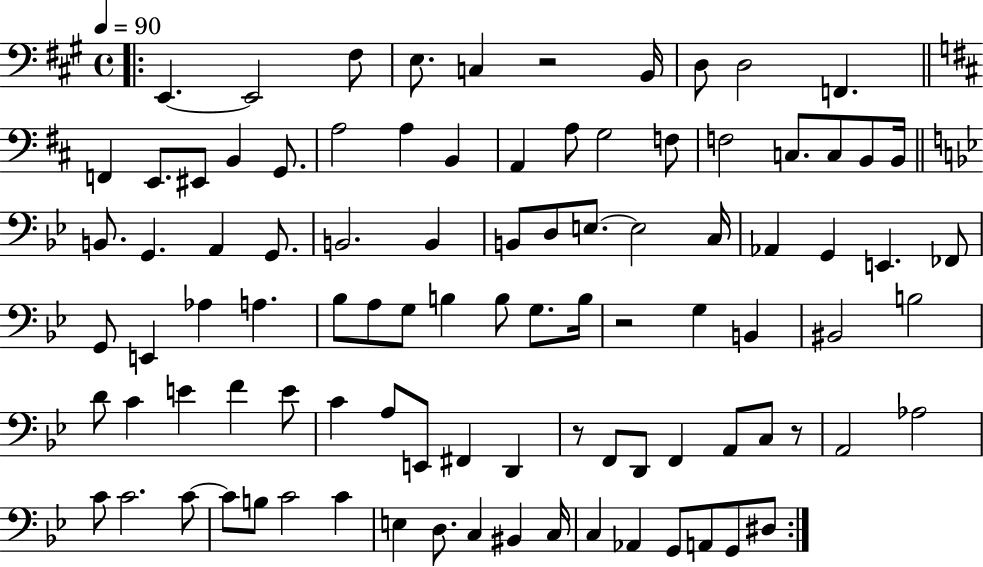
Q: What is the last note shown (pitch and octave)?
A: D#3